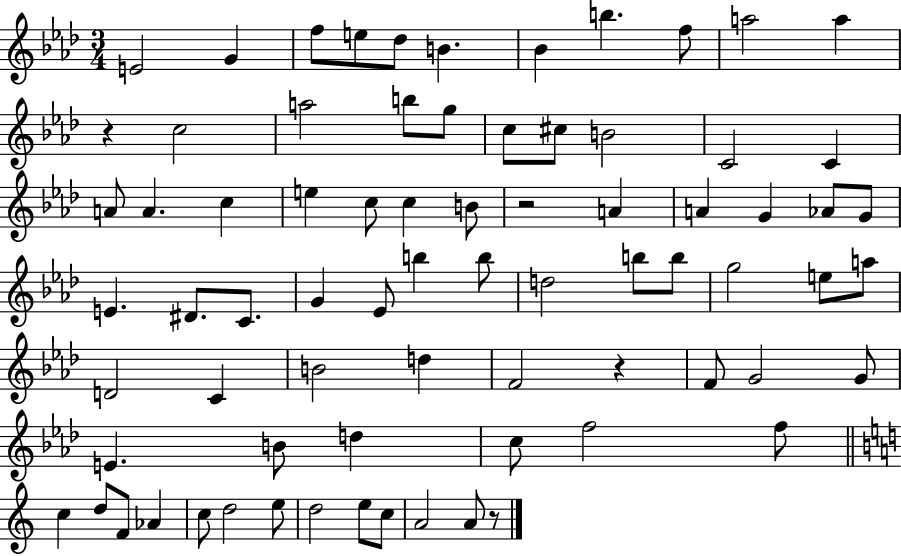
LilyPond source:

{
  \clef treble
  \numericTimeSignature
  \time 3/4
  \key aes \major
  e'2 g'4 | f''8 e''8 des''8 b'4. | bes'4 b''4. f''8 | a''2 a''4 | \break r4 c''2 | a''2 b''8 g''8 | c''8 cis''8 b'2 | c'2 c'4 | \break a'8 a'4. c''4 | e''4 c''8 c''4 b'8 | r2 a'4 | a'4 g'4 aes'8 g'8 | \break e'4. dis'8. c'8. | g'4 ees'8 b''4 b''8 | d''2 b''8 b''8 | g''2 e''8 a''8 | \break d'2 c'4 | b'2 d''4 | f'2 r4 | f'8 g'2 g'8 | \break e'4. b'8 d''4 | c''8 f''2 f''8 | \bar "||" \break \key c \major c''4 d''8 f'8 aes'4 | c''8 d''2 e''8 | d''2 e''8 c''8 | a'2 a'8 r8 | \break \bar "|."
}